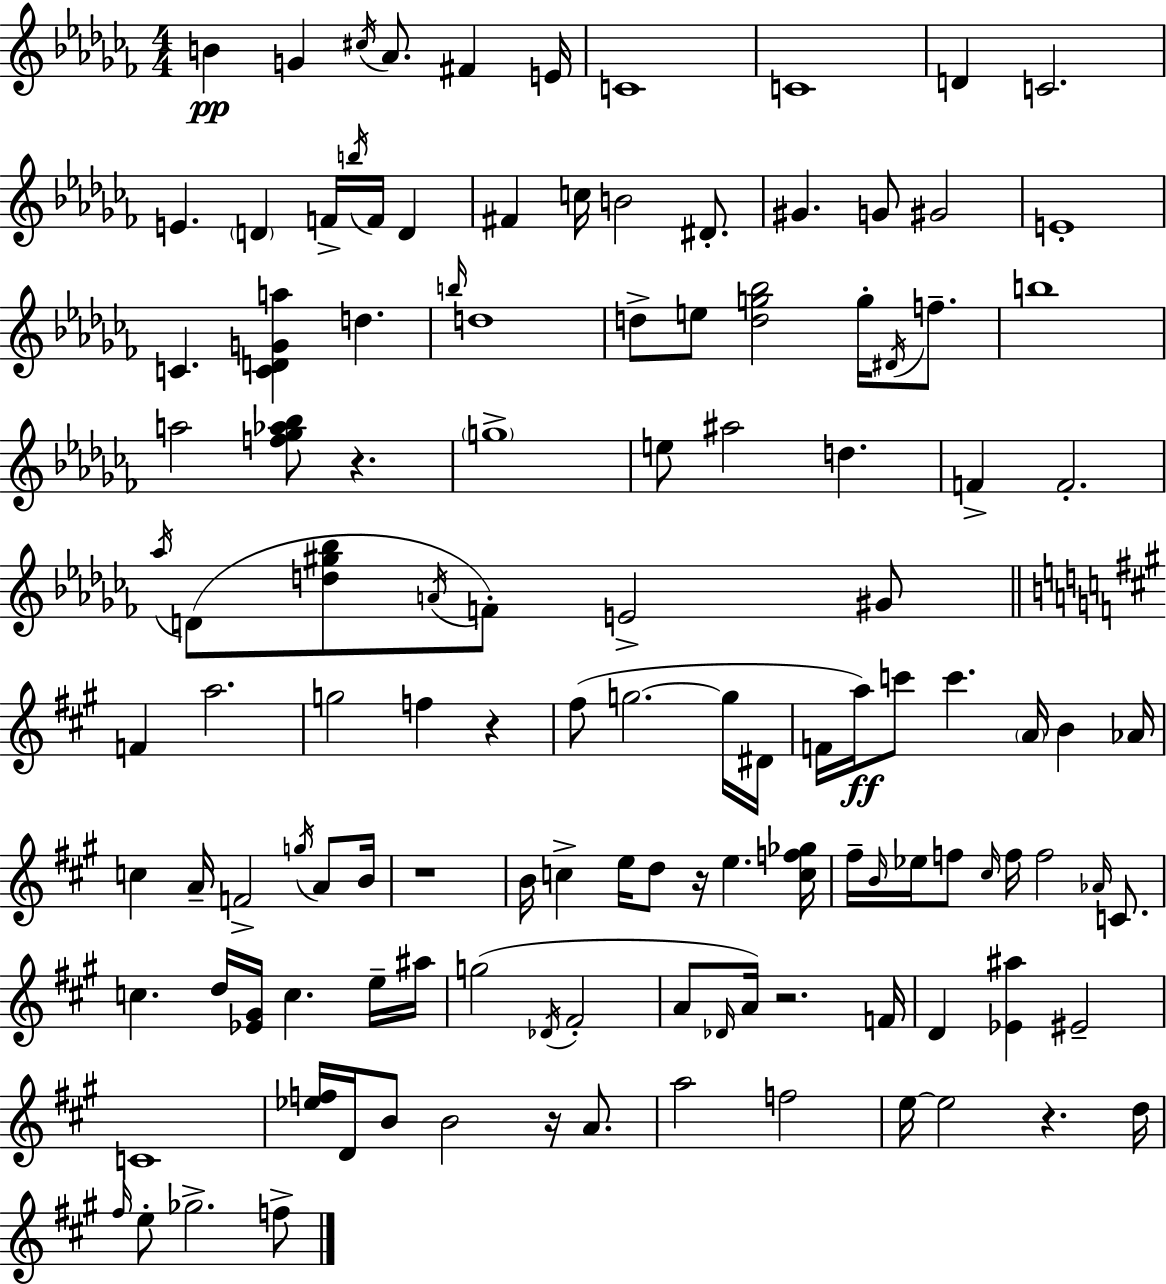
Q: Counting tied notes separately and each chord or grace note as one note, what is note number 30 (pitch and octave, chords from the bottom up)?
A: D5